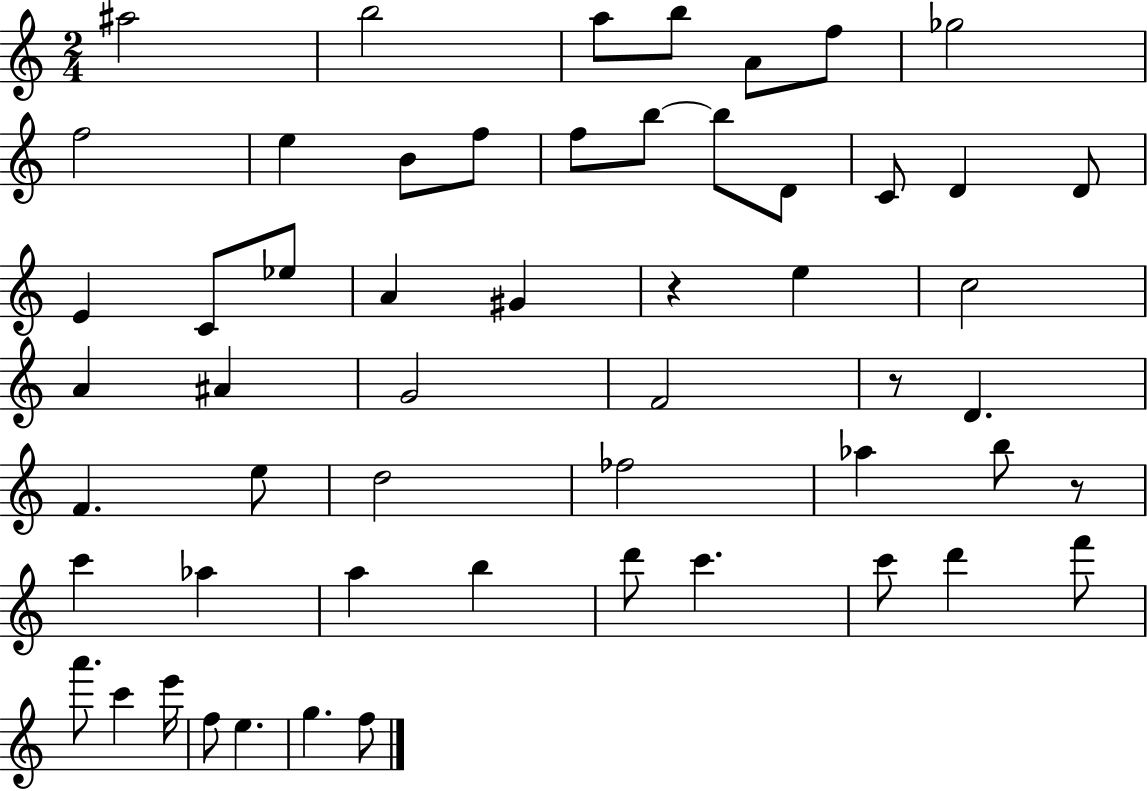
X:1
T:
M:2/4
L:1/8
K:C
^a4 | b4 | a b A f | _g4 |
f4 | e2 B f | f b- b D | C D2 D |
E2 C _e | A2 ^G2 | z2 e2 | c4 |
A2 ^A2 | G4 | F4 | z D3 |
F3 e | d4 | _f4 | _a2 b z |
c'2 _a2 | a2 b2 | d' c'3 | c' d'2 f' |
a'3/2 c'2 e'/2 | f e3 | g3 f |]